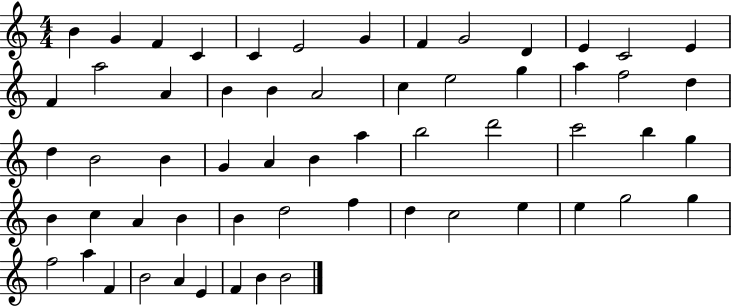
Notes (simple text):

B4/q G4/q F4/q C4/q C4/q E4/h G4/q F4/q G4/h D4/q E4/q C4/h E4/q F4/q A5/h A4/q B4/q B4/q A4/h C5/q E5/h G5/q A5/q F5/h D5/q D5/q B4/h B4/q G4/q A4/q B4/q A5/q B5/h D6/h C6/h B5/q G5/q B4/q C5/q A4/q B4/q B4/q D5/h F5/q D5/q C5/h E5/q E5/q G5/h G5/q F5/h A5/q F4/q B4/h A4/q E4/q F4/q B4/q B4/h